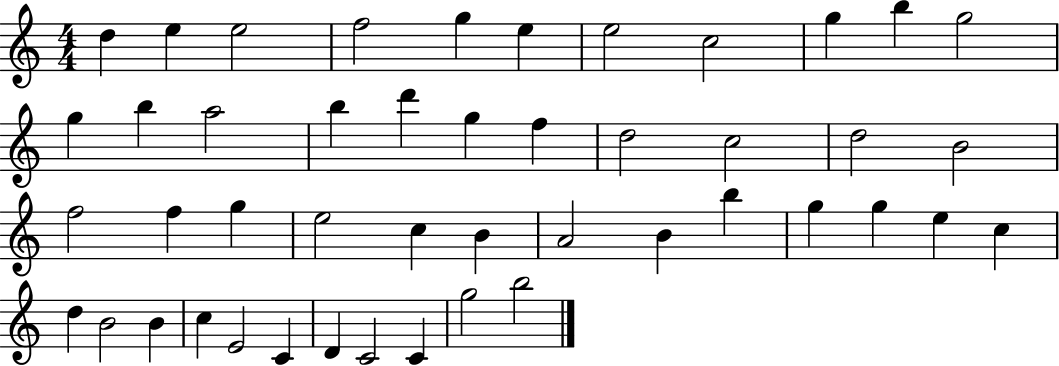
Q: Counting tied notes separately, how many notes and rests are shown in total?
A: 46